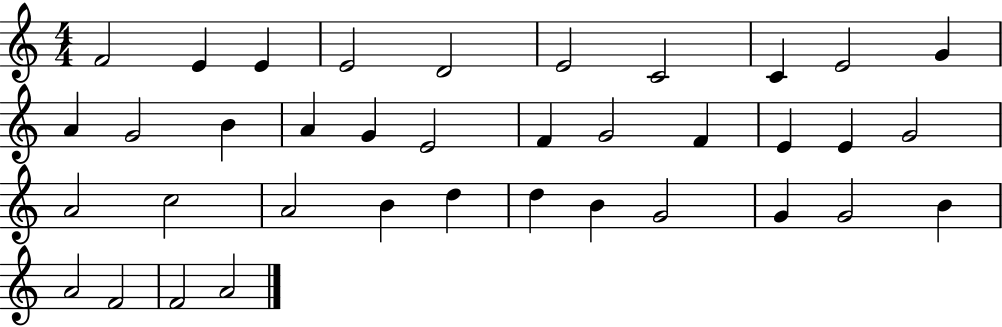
X:1
T:
M:4/4
L:1/8
K:C
F4 E2 E2 | E4 D4 | E4 C4 | C2 E4 G2 |
A2 G4 B2 | A2 G2 E4 | F2 G4 F2 | E2 E2 G4 |
A4 c4 | A4 B2 d2 | d2 B2 G4 | G2 G4 B2 |
A4 F4 | F4 A4 |]